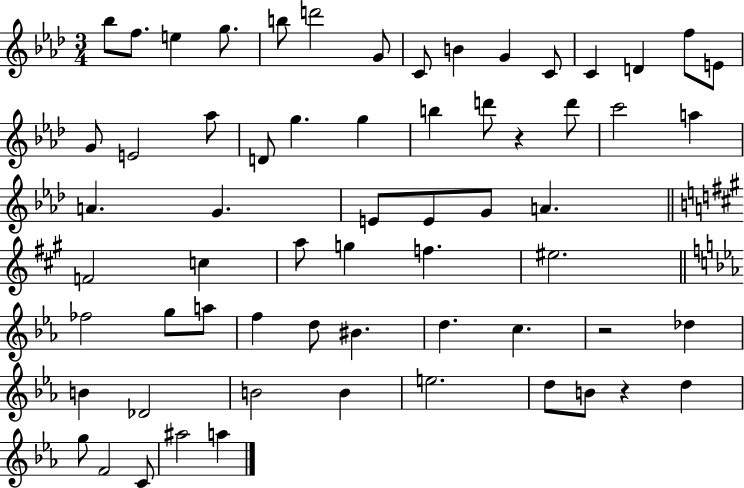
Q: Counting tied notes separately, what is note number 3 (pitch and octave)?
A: E5